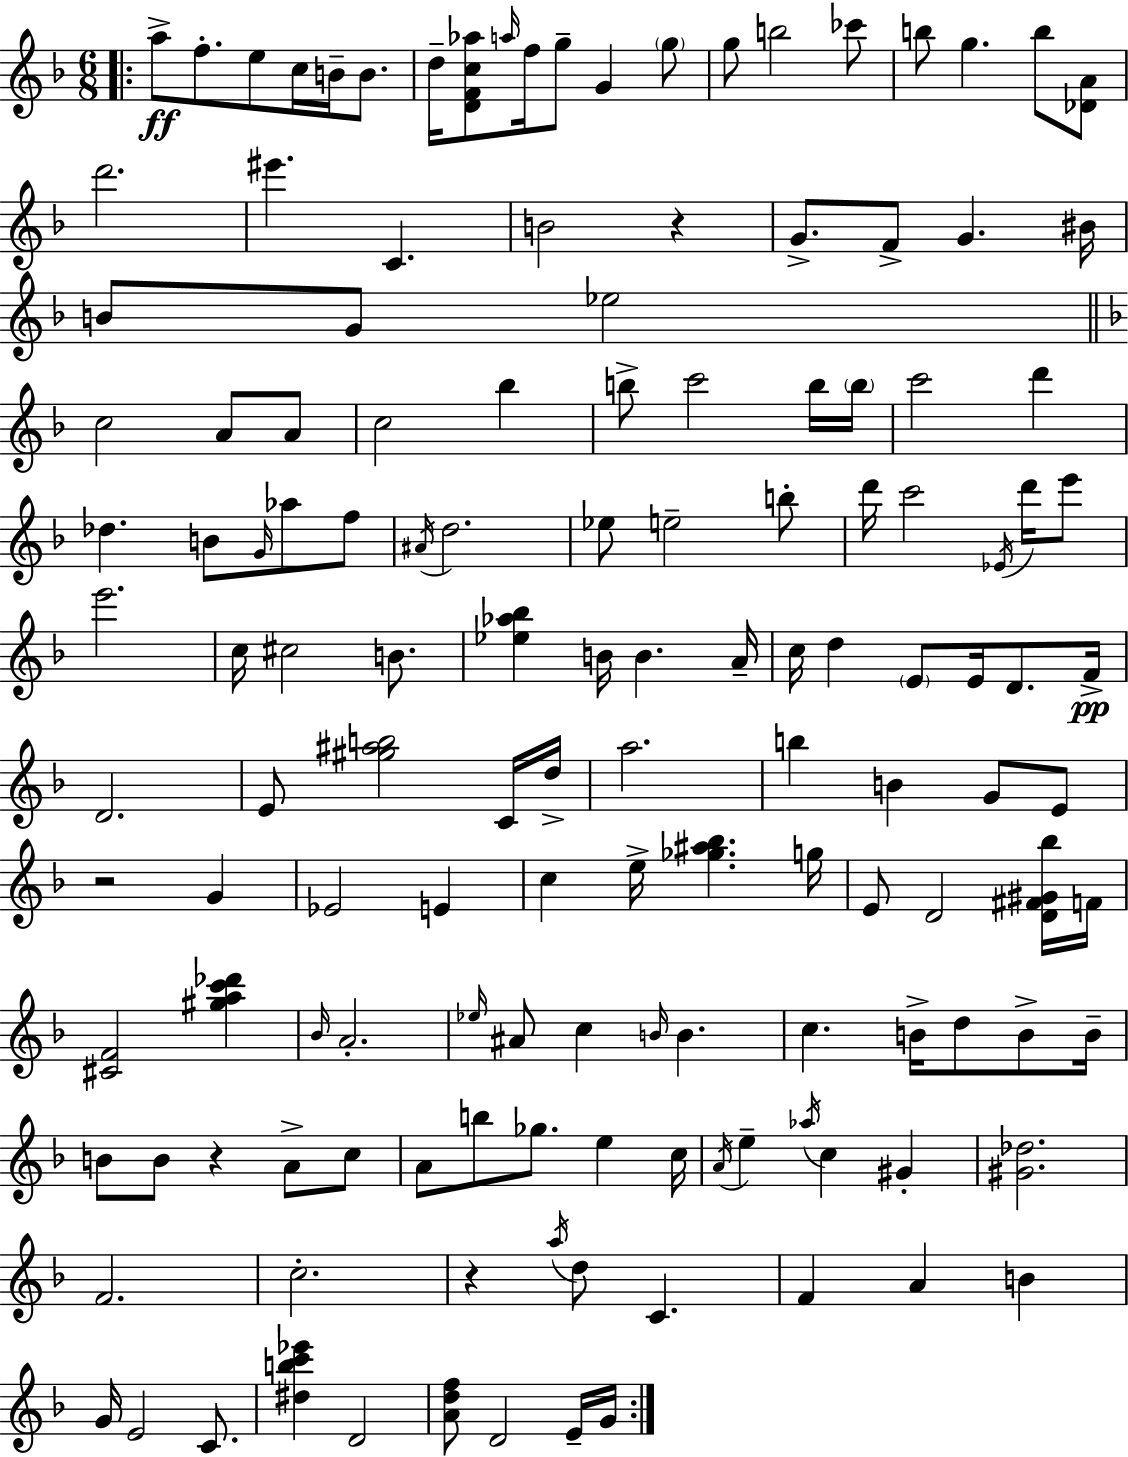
{
  \clef treble
  \numericTimeSignature
  \time 6/8
  \key f \major
  \repeat volta 2 { \bar ".|:" a''8->\ff f''8.-. e''8 c''16 b'16-- b'8. | d''16-- <d' f' c'' aes''>8 \grace { a''16 } f''16 g''8-- g'4 \parenthesize g''8 | g''8 b''2 ces'''8 | b''8 g''4. b''8 <des' a'>8 | \break d'''2. | eis'''4. c'4. | b'2 r4 | g'8.-> f'8-> g'4. bis'16 | \break b'8 g'8 ees''2 | \bar "||" \break \key f \major c''2 a'8 a'8 | c''2 bes''4 | b''8-> c'''2 b''16 \parenthesize b''16 | c'''2 d'''4 | \break des''4. b'8 \grace { g'16 } aes''8 f''8 | \acciaccatura { ais'16 } d''2. | ees''8 e''2-- b''8-. | d'''16 c'''2 \acciaccatura { ees'16 } d'''16 e'''8 | \break e'''2. | c''16 cis''2 b'8. | <ees'' aes'' bes''>4 b'16 b'4. a'16-- | c''16 d''4 \parenthesize e'8 e'16 d'8. f'16->\pp | \break d'2. | e'8 <gis'' ais'' b''>2 c'16 d''16-> | a''2. | b''4 b'4 g'8 e'8 | \break r2 g'4 | ees'2 e'4 | c''4 e''16-> <ges'' ais'' bes''>4. g''16 | e'8 d'2 <d' fis' gis' bes''>16 f'16 | \break <cis' f'>2 <gis'' a'' c''' des'''>4 | \grace { bes'16 } a'2.-. | \grace { ees''16 } ais'8 c''4 \grace { b'16 } b'4. | c''4. b'16-> d''8 b'8-> b'16-- | \break b'8 b'8 r4 a'8-> c''8 | a'8 b''8 ges''8. e''4 c''16 | \acciaccatura { a'16 } e''4-- \acciaccatura { aes''16 } c''4 gis'4-. | <gis' des''>2. | \break f'2. | c''2.-. | r4 \acciaccatura { a''16 } d''8 c'4. | f'4 a'4 b'4 | \break g'16 e'2 c'8. | <dis'' b'' c''' ees'''>4 d'2 | <a' d'' f''>8 d'2 e'16-- g'16 | }
}